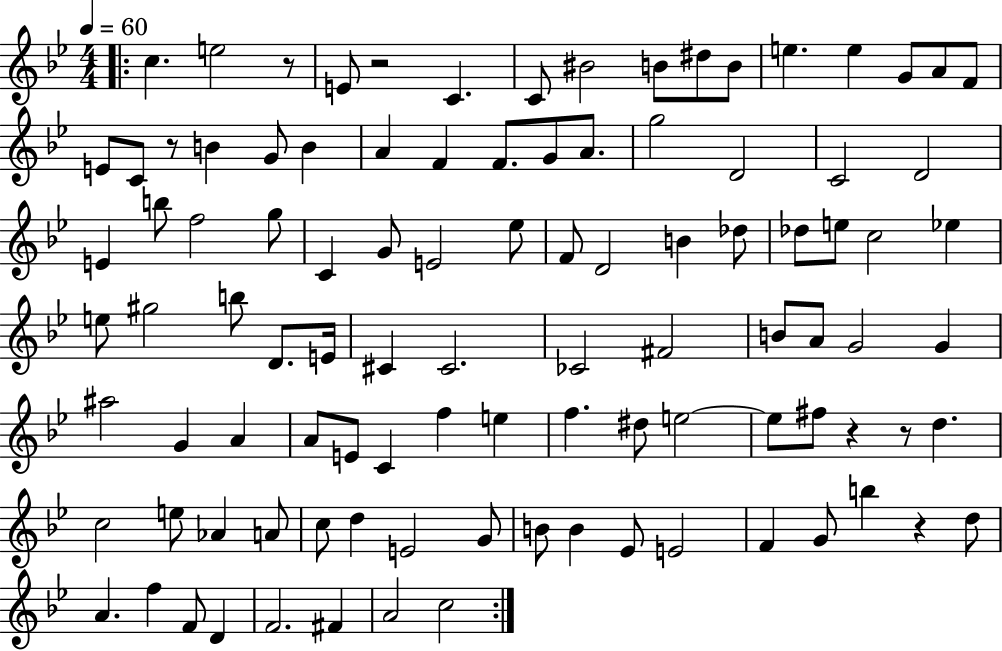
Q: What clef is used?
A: treble